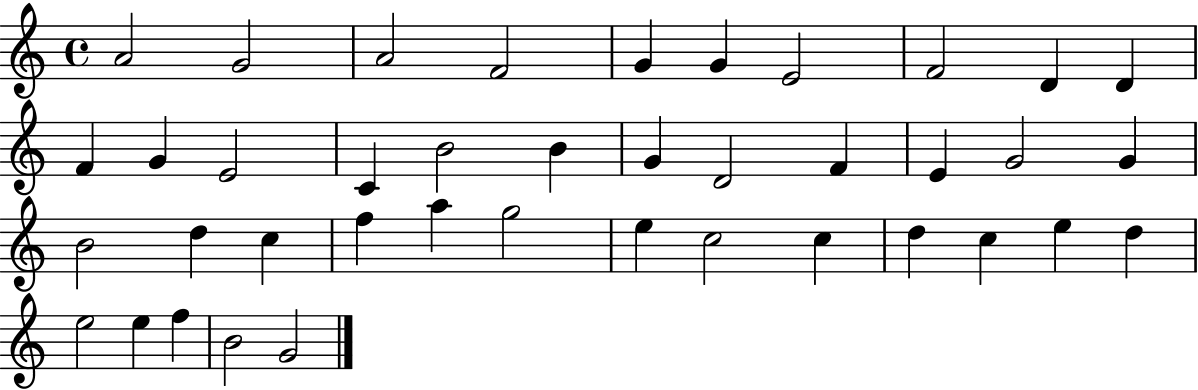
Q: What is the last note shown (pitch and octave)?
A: G4